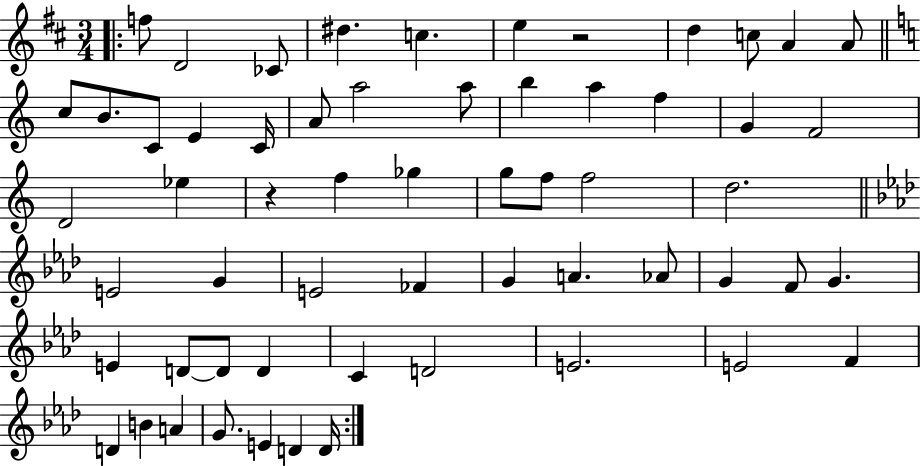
{
  \clef treble
  \numericTimeSignature
  \time 3/4
  \key d \major
  \repeat volta 2 { \bar ".|:" f''8 d'2 ces'8 | dis''4. c''4. | e''4 r2 | d''4 c''8 a'4 a'8 | \break \bar "||" \break \key c \major c''8 b'8. c'8 e'4 c'16 | a'8 a''2 a''8 | b''4 a''4 f''4 | g'4 f'2 | \break d'2 ees''4 | r4 f''4 ges''4 | g''8 f''8 f''2 | d''2. | \break \bar "||" \break \key f \minor e'2 g'4 | e'2 fes'4 | g'4 a'4. aes'8 | g'4 f'8 g'4. | \break e'4 d'8~ d'8 d'4 | c'4 d'2 | e'2. | e'2 f'4 | \break d'4 b'4 a'4 | g'8. e'4 d'4 d'16 | }
}